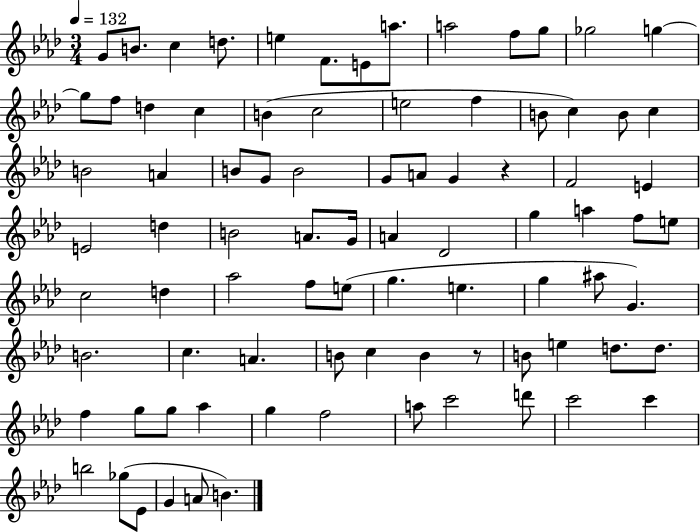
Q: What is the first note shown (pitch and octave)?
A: G4